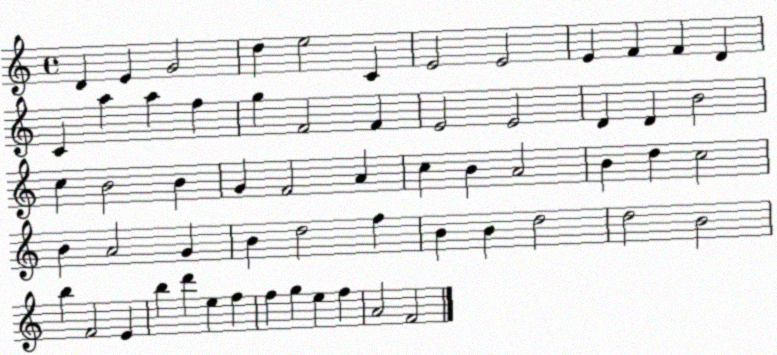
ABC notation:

X:1
T:
M:C
L:1/8
K:C
D2 E2 G4 | d2 e4 C2 | E4 E4 | E2 F2 F2 D2 |
C2 a2 a2 f2 | g2 F4 F2 | E4 E4 | D2 D2 B4 |
c2 B4 B2 | G2 F4 A2 | c2 B2 A4 | B2 d2 c4 |
B2 A4 G2 | B2 d4 f2 | B2 B2 d4 | d4 B4 |
b2 F4 E2 | b2 d'2 e2 f2 | f2 g2 e2 f2 | A4 F4 |]